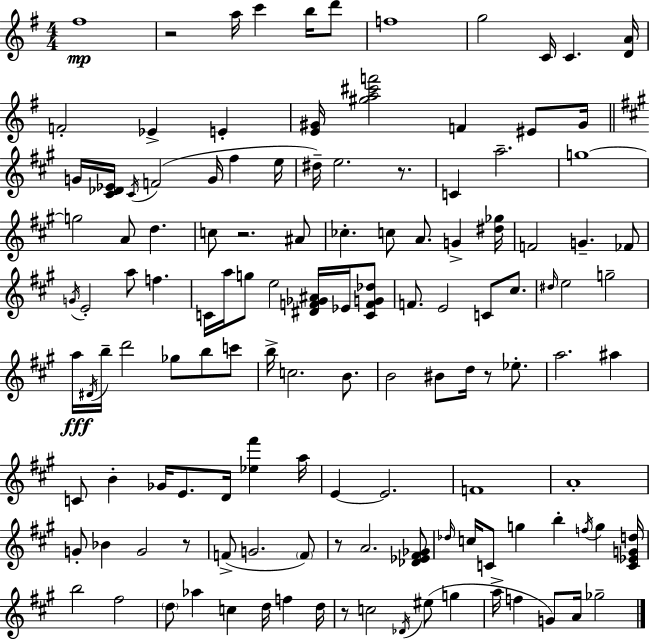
X:1
T:
M:4/4
L:1/8
K:Em
!mp!f8 | z4 a/2 c'2 b/2 d' | =f8 | g4 C/2 C3 [DA]/2 |
.=F4 !accent!_E2 .=E2 | [E^G]/2 [^ga^c'=f']4 =F2 ^E ^G/2 ||
K:A
=G/2 [C_D_E]/2 {/C/2} (=F4 =G/2 ^f2 =e/2 | !tenuto!^d/2) e6 z3/2 | =C2 !tenuto!a6 | =g8- |
=g4 A d3 | =c z6 ^A | ._c3 =c A3/2 !accent!=G2 [^d_g]/2 | =F4 !tenuto!=G3 _F |
{/=G/2} .E4 a =f3 | =C/2 a/2 =g e4 [^D=F_G^A]/2 _E/2 [=C=F=G_d] | =F3/2 E4 =C ^c3/2 | {^d/2} e4 !tenuto!=g4 |
!fff!a/2 {/^D/2} !tenuto!b/2 =d'4 _g b =c' | !accent!b/2 =c6 B3/2 | B4 ^B d/2 z ._e3/2 | a6 ^a2 |
=C .B2 _G/2 E3/2 D/2 [_ef']2 a/2 | E2- E6 | =F8 | .A8 |
.=G _B2 =G4 z | (!accent!=F =G6 =F) | z A6 [_D_EF_G] | {_d/2} =c/2 =C =g2 .b2 {/=f/2} =g2 [=C_E=G=d]/2 |
b4 f4 | d _a2 =c2 d/2 =f2 d/2 | z =c4 {/_D/2} (^e =g2 | !accent!a/2 =f2 =G) A/2 !tenuto!_g4 |]